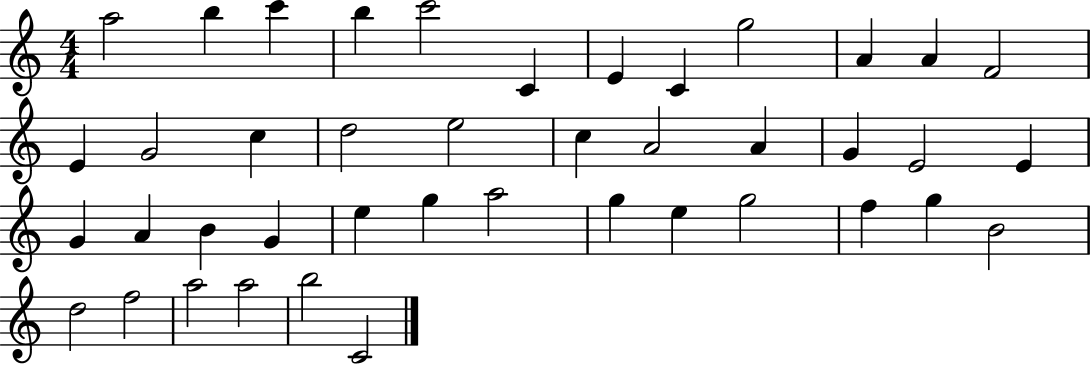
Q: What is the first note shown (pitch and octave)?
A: A5